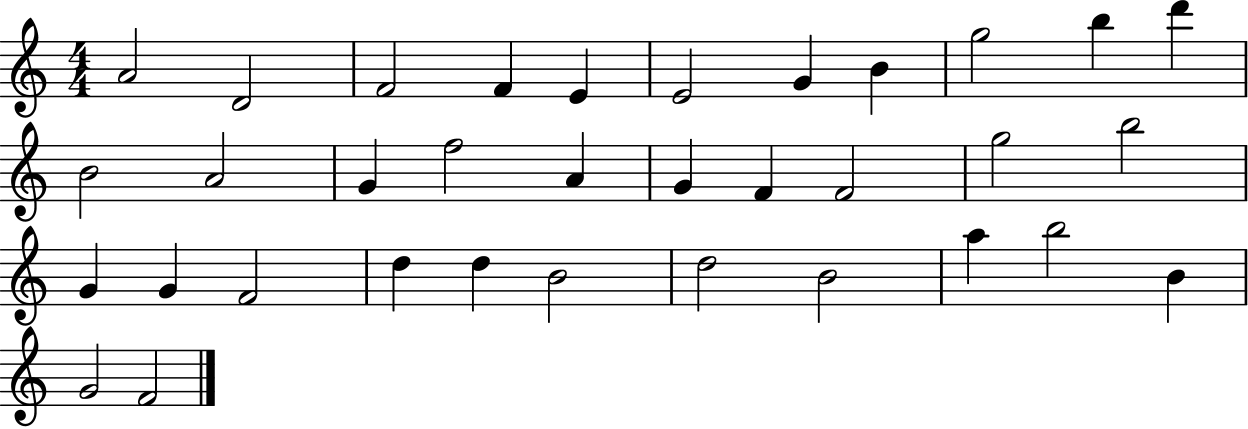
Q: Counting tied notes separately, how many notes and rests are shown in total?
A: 34